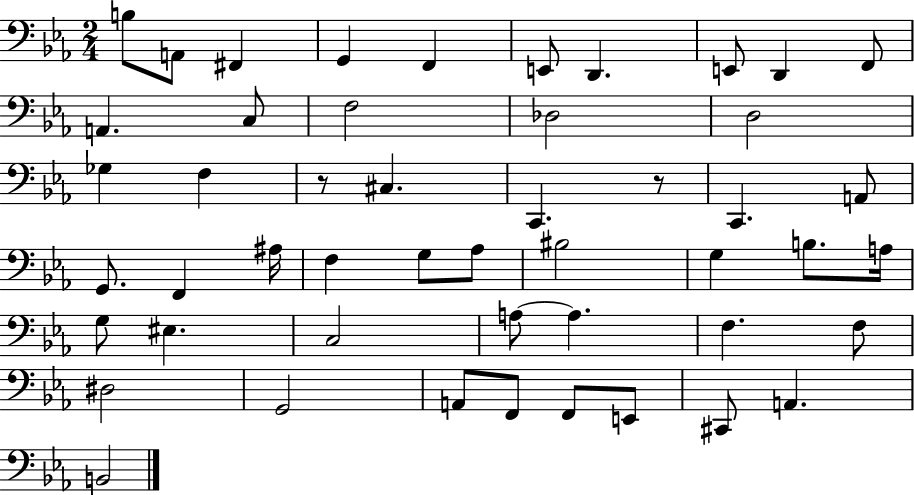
{
  \clef bass
  \numericTimeSignature
  \time 2/4
  \key ees \major
  b8 a,8 fis,4 | g,4 f,4 | e,8 d,4. | e,8 d,4 f,8 | \break a,4. c8 | f2 | des2 | d2 | \break ges4 f4 | r8 cis4. | c,4. r8 | c,4. a,8 | \break g,8. f,4 ais16 | f4 g8 aes8 | bis2 | g4 b8. a16 | \break g8 eis4. | c2 | a8~ a4. | f4. f8 | \break dis2 | g,2 | a,8 f,8 f,8 e,8 | cis,8 a,4. | \break b,2 | \bar "|."
}